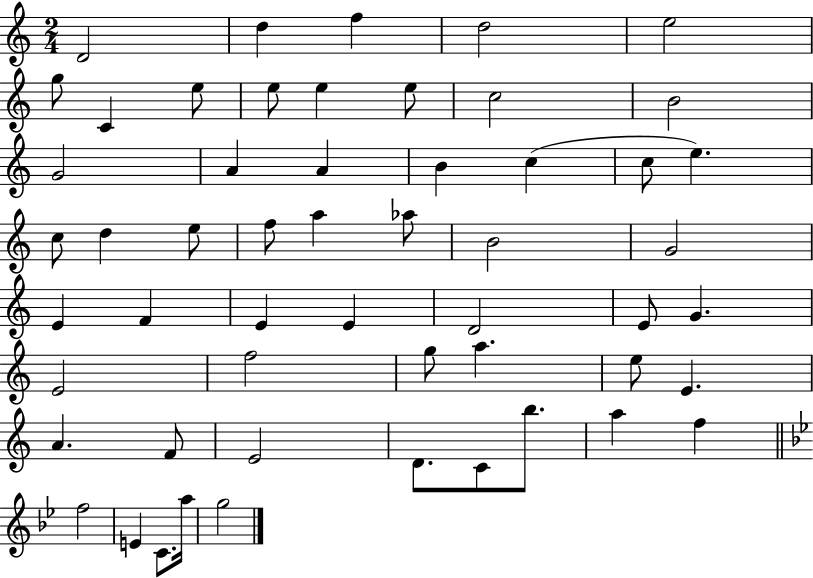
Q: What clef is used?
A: treble